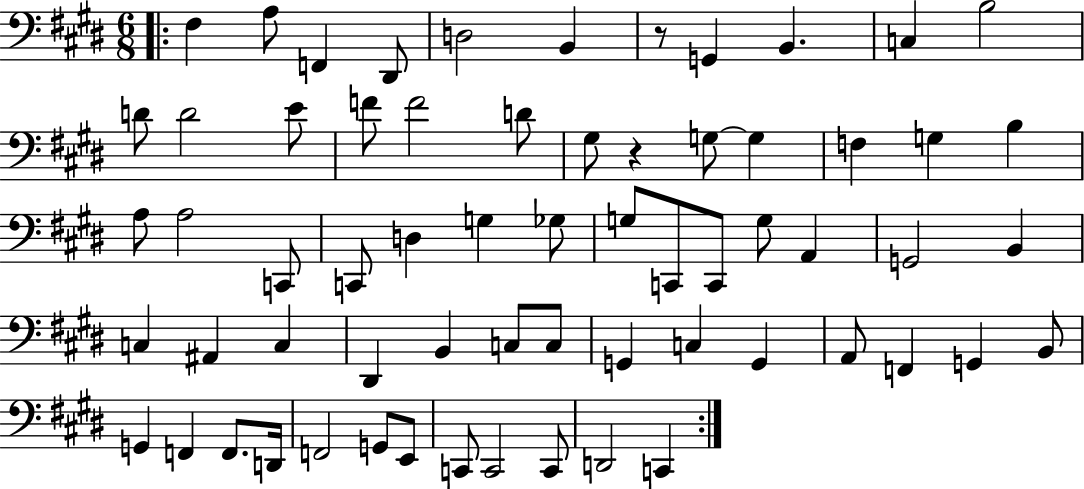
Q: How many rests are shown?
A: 2